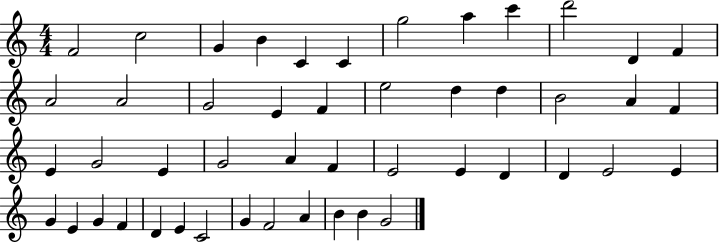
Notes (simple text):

F4/h C5/h G4/q B4/q C4/q C4/q G5/h A5/q C6/q D6/h D4/q F4/q A4/h A4/h G4/h E4/q F4/q E5/h D5/q D5/q B4/h A4/q F4/q E4/q G4/h E4/q G4/h A4/q F4/q E4/h E4/q D4/q D4/q E4/h E4/q G4/q E4/q G4/q F4/q D4/q E4/q C4/h G4/q F4/h A4/q B4/q B4/q G4/h